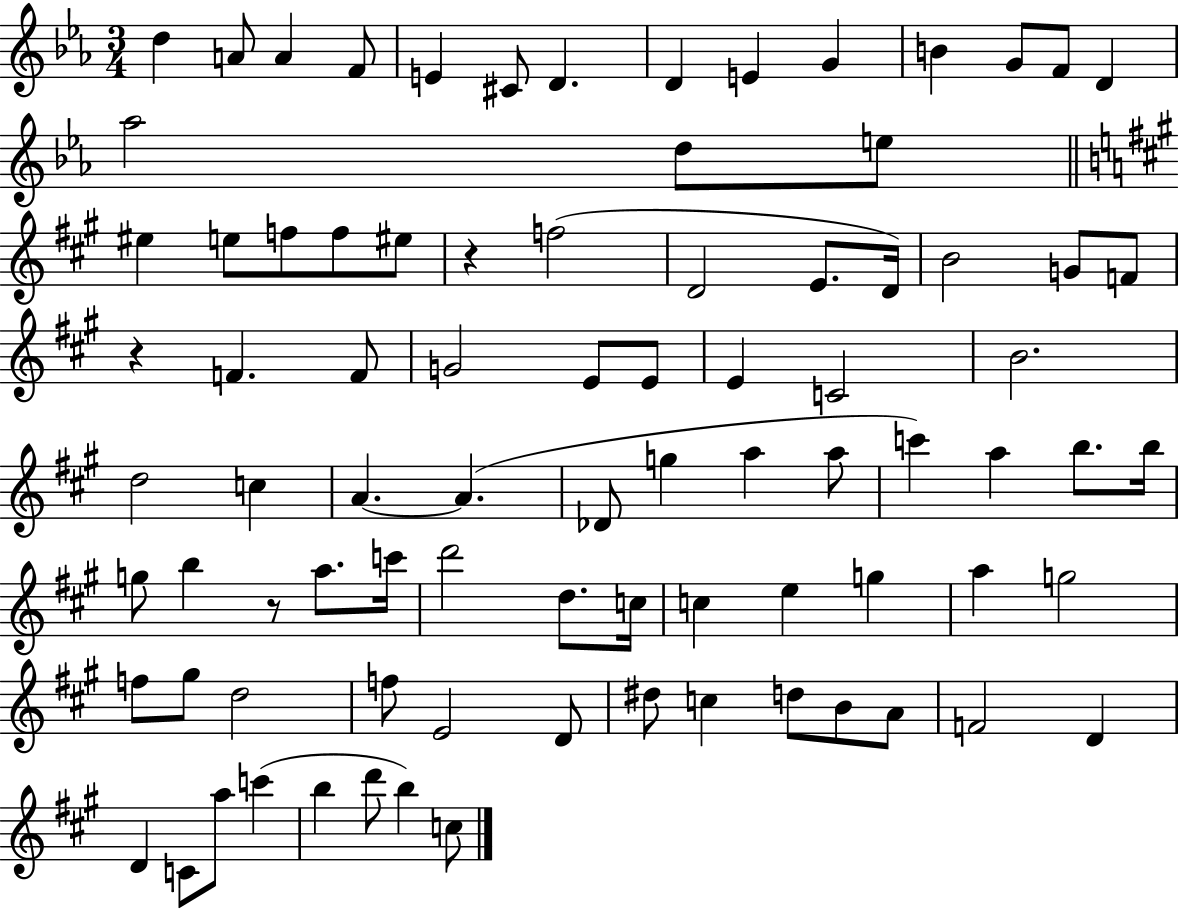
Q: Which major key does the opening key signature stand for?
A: Eb major